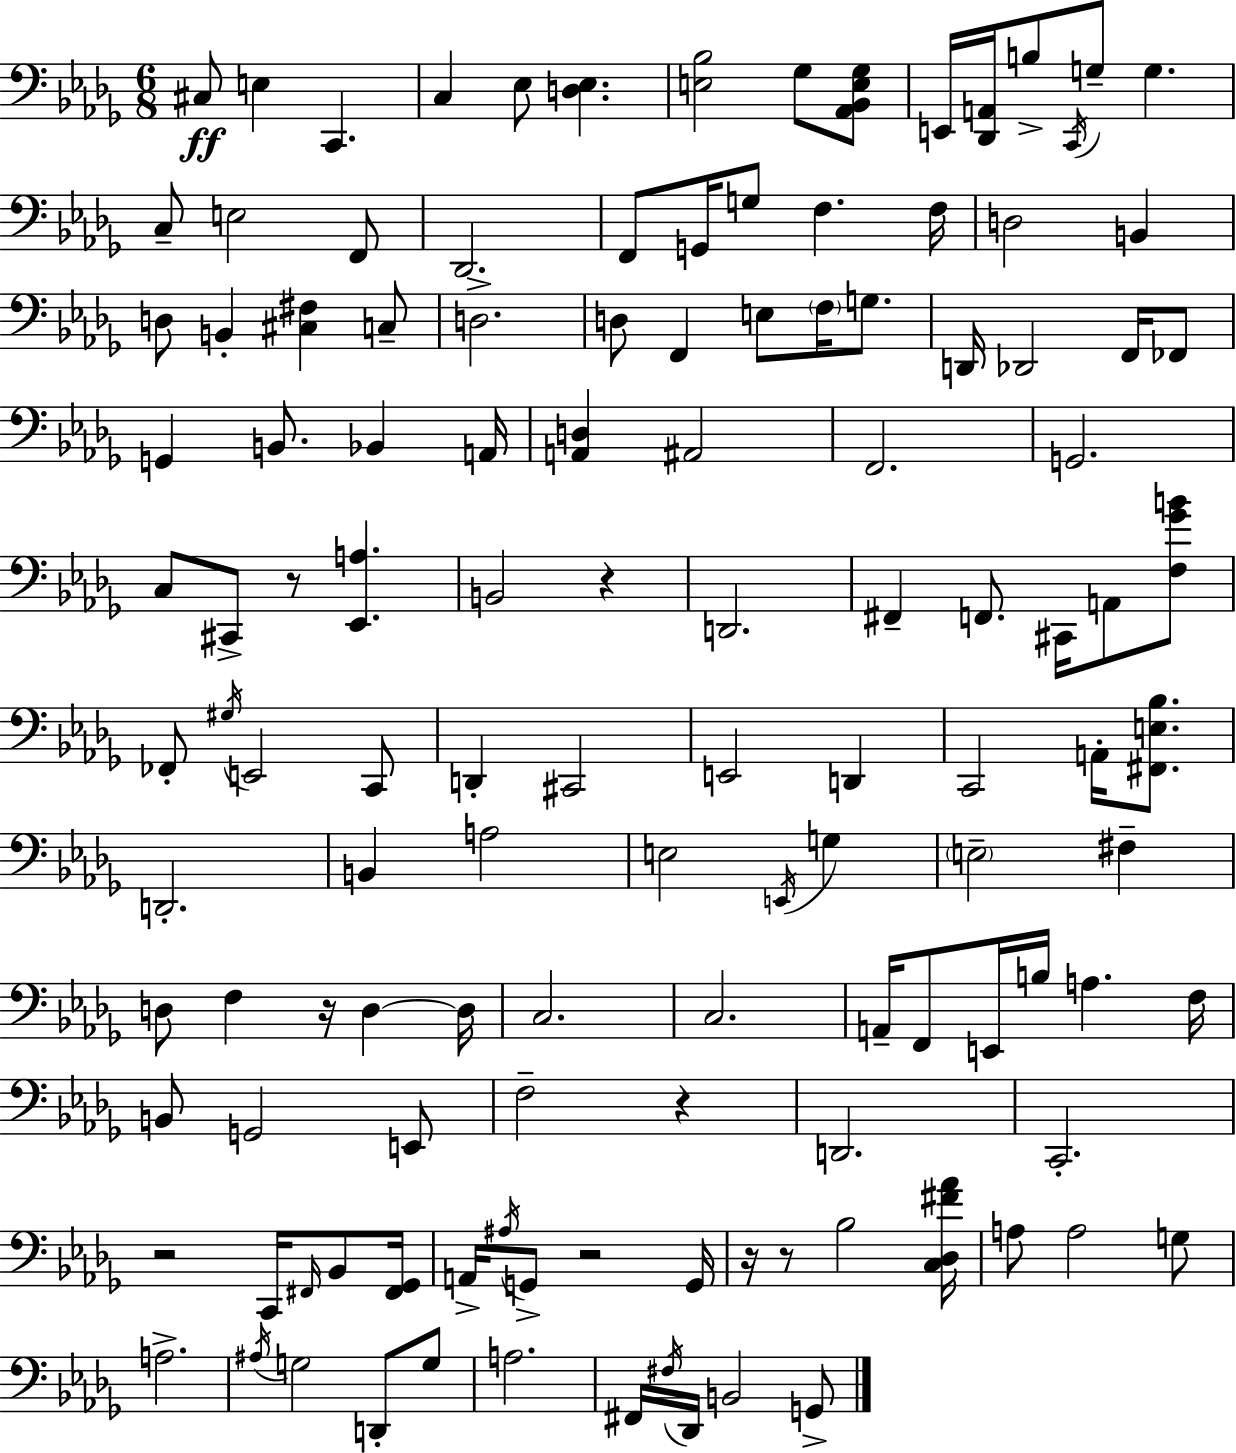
{
  \clef bass
  \numericTimeSignature
  \time 6/8
  \key bes \minor
  cis8\ff e4 c,4. | c4 ees8 <d ees>4. | <e bes>2 ges8 <aes, bes, e ges>8 | e,16 <des, a,>16 b8-> \acciaccatura { c,16 } g8-- g4. | \break c8-- e2 f,8 | des,2. | f,8 g,16 g8 f4. f16 | d2 b,4 | \break d8 b,4-. <cis fis>4 c8-- | d2.-> | d8 f,4 e8 \parenthesize f16 g8. | d,16 des,2 f,16 fes,8 | \break g,4 b,8. bes,4 a,16 | <a, d>4 ais,2 | f,2. | g,2. | \break c8 cis,8-> r8 <ees, a>4. | b,2 r4 | d,2. | fis,4-- f,8. cis,16 a,8 <f ges' b'>8 | \break fes,8-. \acciaccatura { gis16 } e,2 c,8 | d,4-. cis,2 | e,2 d,4 | c,2 a,16-. <fis, e bes>8. | \break d,2.-. | b,4 a2 | e2 \acciaccatura { e,16 } g4 | \parenthesize e2-- fis4-- | \break d8 f4 r16 d4~ d16 | c2. | c2. | a,16-- f,8 e,16 b16 a4. f16 | \break b,8 g,2 e,8 | f2-- r4 | d,2. | c,2.-. | \break r2 c,16 \grace { fis,16 } bes,8 <fis, ges,>16 | a,16-> \acciaccatura { ais16 } g,8-> r2 g,16 | r16 r8 bes2 <c des fis' aes'>16 | a8 a2 g8 | \break a2.-> | \acciaccatura { ais16 } g2 d,8-. g8 | a2. | fis,16 \acciaccatura { fis16 } des,16 b,2 g,8-> | \break \bar "|."
}